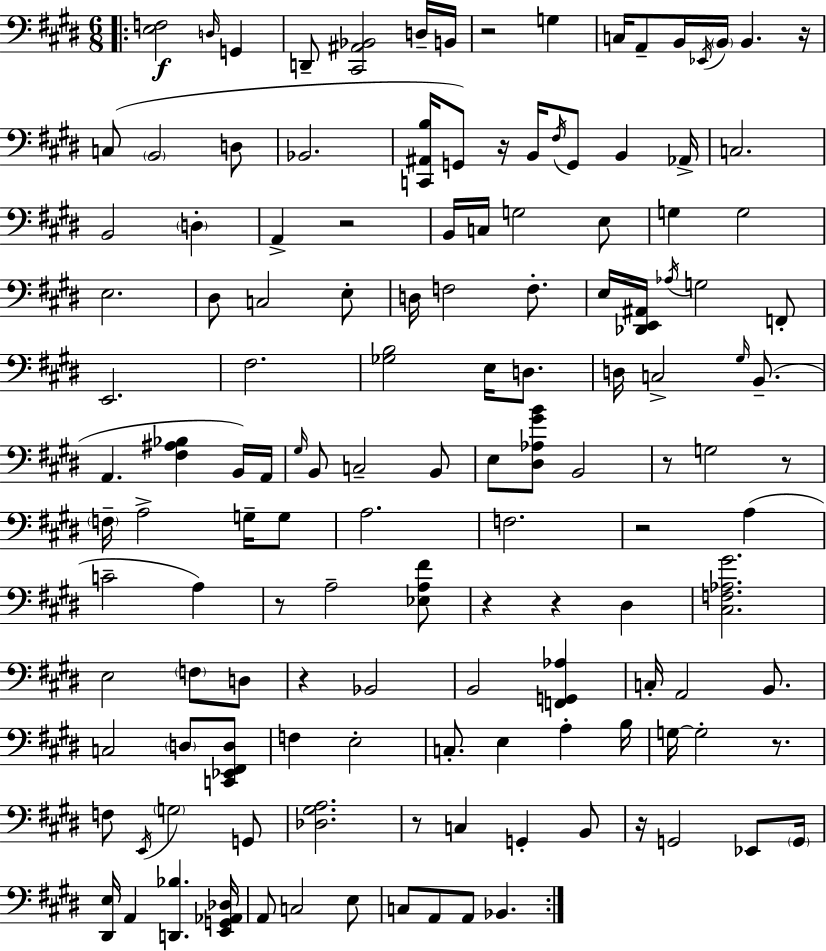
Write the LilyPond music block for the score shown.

{
  \clef bass
  \numericTimeSignature
  \time 6/8
  \key e \major
  \repeat volta 2 { \bar ".|:" <e f>2\f \grace { d16 } g,4 | d,8-- <cis, ais, bes,>2 d16-- b,16 | r2 g4 | c16 a,8-- b,16 \acciaccatura { ees,16 } \parenthesize b,16 b,4. r16 | \break c8( \parenthesize b,2 d8 | bes,2. | <c, ais, b>16 g,8) r16 b,16 \acciaccatura { fis16 } g,8 b,4 aes,16-> | c2. | \break b,2 \parenthesize d4-. | a,4-> r2 | b,16 c16 g2 e8 | g4 g2 | \break e2. | dis8 c2 e8-. | d16 f2 f8.-. | e16 <des, e, ais,>16 \acciaccatura { aes16 } g2 f,8-. | \break e,2. | fis2. | <ges b>2 e16 d8. | d16 c2-> \grace { gis16 }( b,8.-- | \break a,4. <fis ais bes>4 b,16) a,16 | \grace { gis16 } b,8 c2-- b,8 | e8 <dis aes gis' b'>8 b,2 | r8 g2 r8 | \break \parenthesize f16-- a2-> g16-- g8 | a2. | f2. | r2 a4( | \break c'2-- a4) | r8 a2-- <ees a fis'>8 | r4 r4 dis4 | <cis f aes gis'>2. | \break e2 \parenthesize f8 d8 | r4 bes,2 | b,2 <f, g, aes>4 | c16-. a,2 b,8. | \break c2 \parenthesize d8 <c, ees, fis, d>8 | f4 e2-. | c8.-. e4 a4-. b16 | g16~ g2-. r8. | \break f8 \acciaccatura { e,16 } \parenthesize g2 g,8 | <des gis a>2. | r8 c4 g,4-. b,8 | r16 g,2 ees,8 \parenthesize g,16 | \break <dis, e>16 a,4 <d, bes>4. <e, g, aes, des>16 | a,8 c2 e8 | c8 a,8 a,8 bes,4. | }
}